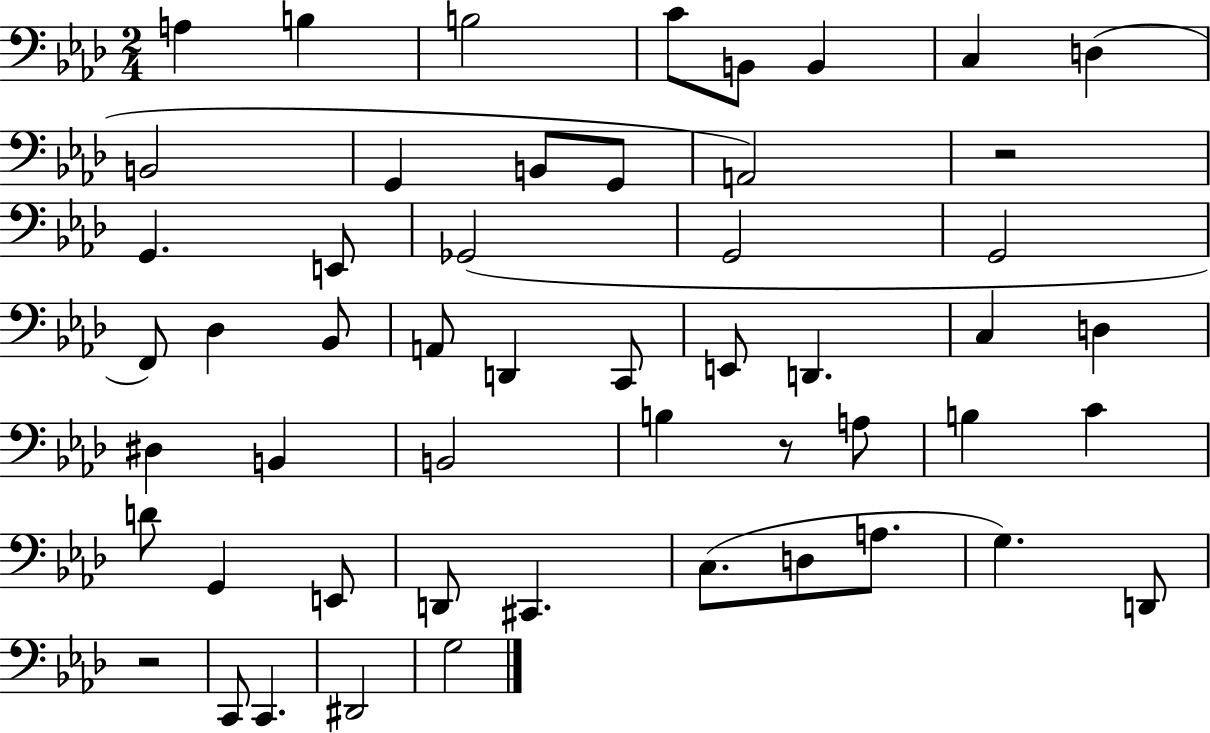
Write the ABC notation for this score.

X:1
T:
M:2/4
L:1/8
K:Ab clef=bass
=A,2 =B,2 | =B,4 | C =B,, =B,,2 | C,2 (=D,2 |
=B,,4 | G,,2 =B,, G,, | =A,,4) | z4 |
G,,3 =E,, | (_G,,4 | G,,4 | G,,4 |
F,,) D,2 B,, | =A,, =D,,2 C,, | =E,, =D,,3 | C,2 =D,2 |
^D,2 =B,,2 | =B,,4 | =B,2 z =A, | =B,2 C2 |
=D G,,2 =E,, | =D,, ^C,,3 | (C,3/2 =D, =A,3/2 | G,3) =D,, |
z4 | C,, C,,3 | ^D,,4 | G,4 |]